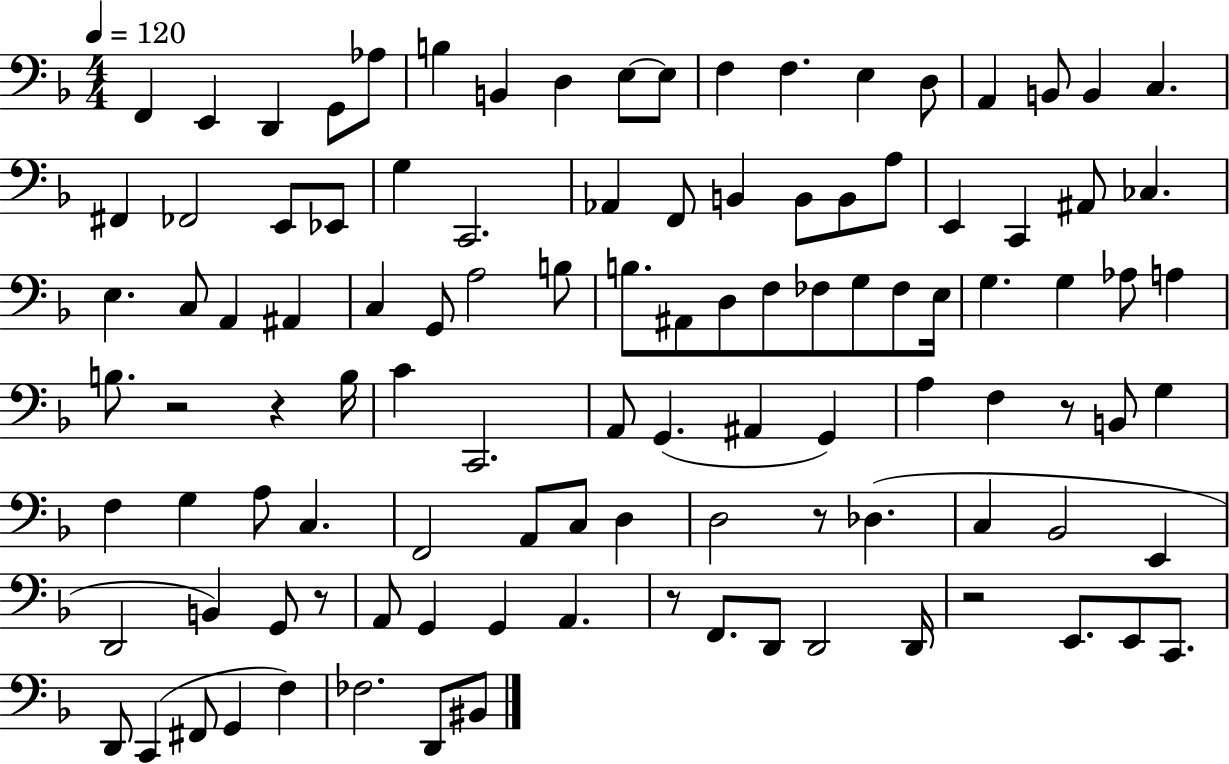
{
  \clef bass
  \numericTimeSignature
  \time 4/4
  \key f \major
  \tempo 4 = 120
  f,4 e,4 d,4 g,8 aes8 | b4 b,4 d4 e8~ e8 | f4 f4. e4 d8 | a,4 b,8 b,4 c4. | \break fis,4 fes,2 e,8 ees,8 | g4 c,2. | aes,4 f,8 b,4 b,8 b,8 a8 | e,4 c,4 ais,8 ces4. | \break e4. c8 a,4 ais,4 | c4 g,8 a2 b8 | b8. ais,8 d8 f8 fes8 g8 fes8 e16 | g4. g4 aes8 a4 | \break b8. r2 r4 b16 | c'4 c,2. | a,8 g,4.( ais,4 g,4) | a4 f4 r8 b,8 g4 | \break f4 g4 a8 c4. | f,2 a,8 c8 d4 | d2 r8 des4.( | c4 bes,2 e,4 | \break d,2 b,4) g,8 r8 | a,8 g,4 g,4 a,4. | r8 f,8. d,8 d,2 d,16 | r2 e,8. e,8 c,8. | \break d,8 c,4( fis,8 g,4 f4) | fes2. d,8 bis,8 | \bar "|."
}